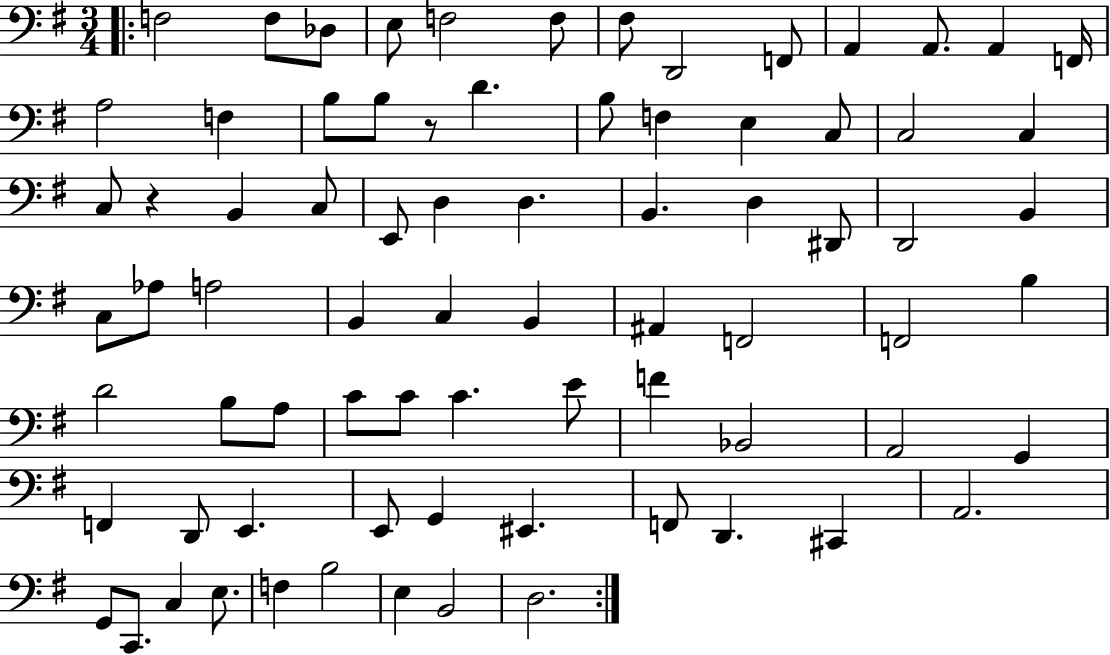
{
  \clef bass
  \numericTimeSignature
  \time 3/4
  \key g \major
  \repeat volta 2 { \bar ".|:" f2 f8 des8 | e8 f2 f8 | fis8 d,2 f,8 | a,4 a,8. a,4 f,16 | \break a2 f4 | b8 b8 r8 d'4. | b8 f4 e4 c8 | c2 c4 | \break c8 r4 b,4 c8 | e,8 d4 d4. | b,4. d4 dis,8 | d,2 b,4 | \break c8 aes8 a2 | b,4 c4 b,4 | ais,4 f,2 | f,2 b4 | \break d'2 b8 a8 | c'8 c'8 c'4. e'8 | f'4 bes,2 | a,2 g,4 | \break f,4 d,8 e,4. | e,8 g,4 eis,4. | f,8 d,4. cis,4 | a,2. | \break g,8 c,8. c4 e8. | f4 b2 | e4 b,2 | d2. | \break }
}